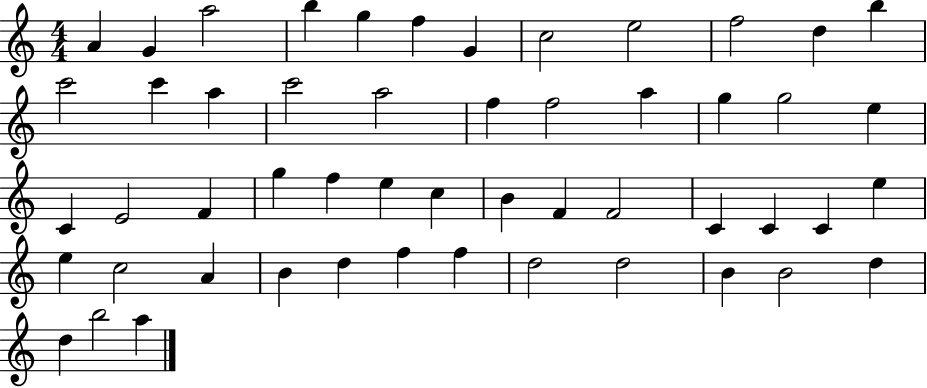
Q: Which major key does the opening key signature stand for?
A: C major